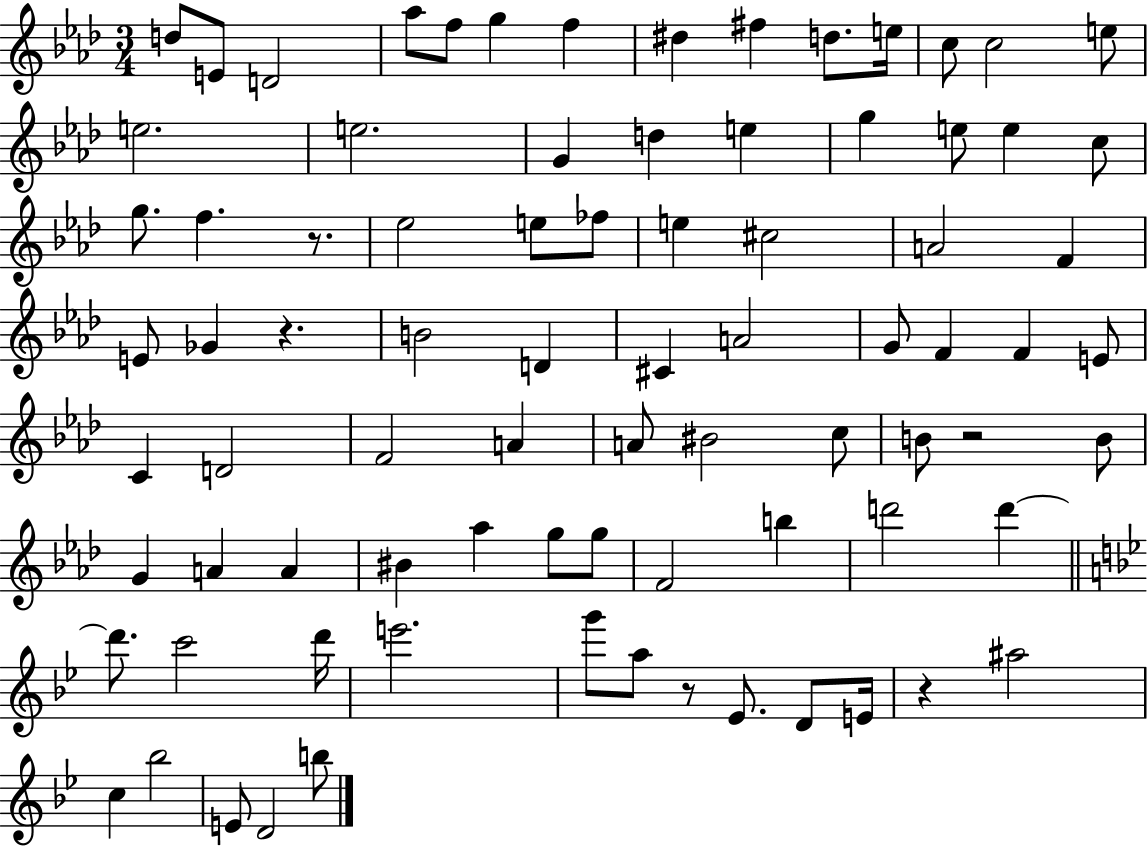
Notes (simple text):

D5/e E4/e D4/h Ab5/e F5/e G5/q F5/q D#5/q F#5/q D5/e. E5/s C5/e C5/h E5/e E5/h. E5/h. G4/q D5/q E5/q G5/q E5/e E5/q C5/e G5/e. F5/q. R/e. Eb5/h E5/e Fb5/e E5/q C#5/h A4/h F4/q E4/e Gb4/q R/q. B4/h D4/q C#4/q A4/h G4/e F4/q F4/q E4/e C4/q D4/h F4/h A4/q A4/e B#4/h C5/e B4/e R/h B4/e G4/q A4/q A4/q B#4/q Ab5/q G5/e G5/e F4/h B5/q D6/h D6/q D6/e. C6/h D6/s E6/h. G6/e A5/e R/e Eb4/e. D4/e E4/s R/q A#5/h C5/q Bb5/h E4/e D4/h B5/e